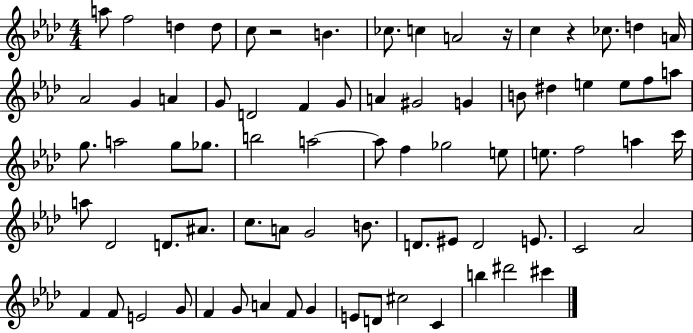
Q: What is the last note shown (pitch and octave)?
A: C#6